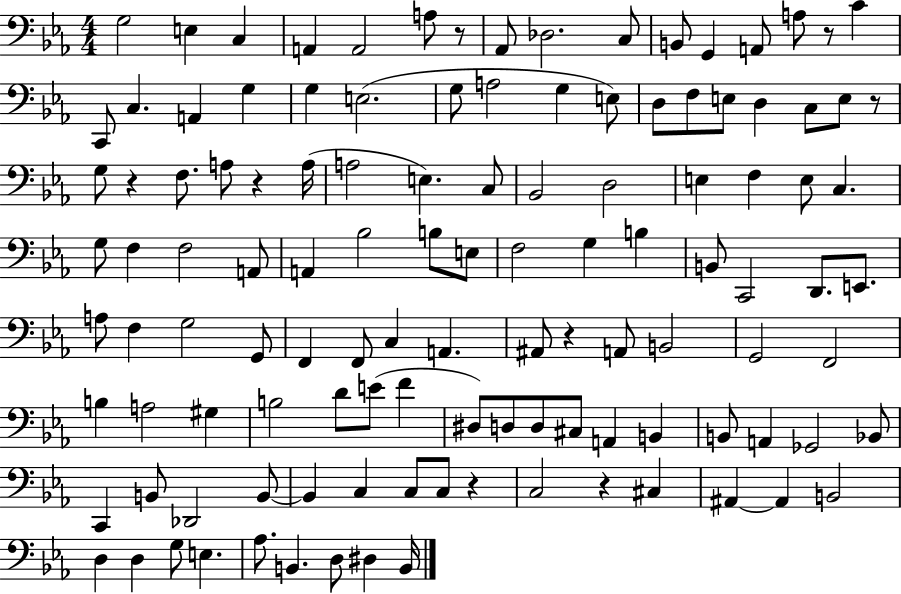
G3/h E3/q C3/q A2/q A2/h A3/e R/e Ab2/e Db3/h. C3/e B2/e G2/q A2/e A3/e R/e C4/q C2/e C3/q. A2/q G3/q G3/q E3/h. G3/e A3/h G3/q E3/e D3/e F3/e E3/e D3/q C3/e E3/e R/e G3/e R/q F3/e. A3/e R/q A3/s A3/h E3/q. C3/e Bb2/h D3/h E3/q F3/q E3/e C3/q. G3/e F3/q F3/h A2/e A2/q Bb3/h B3/e E3/e F3/h G3/q B3/q B2/e C2/h D2/e. E2/e. A3/e F3/q G3/h G2/e F2/q F2/e C3/q A2/q. A#2/e R/q A2/e B2/h G2/h F2/h B3/q A3/h G#3/q B3/h D4/e E4/e F4/q D#3/e D3/e D3/e C#3/e A2/q B2/q B2/e A2/q Gb2/h Bb2/e C2/q B2/e Db2/h B2/e B2/q C3/q C3/e C3/e R/q C3/h R/q C#3/q A#2/q A#2/q B2/h D3/q D3/q G3/e E3/q. Ab3/e. B2/q. D3/e D#3/q B2/s